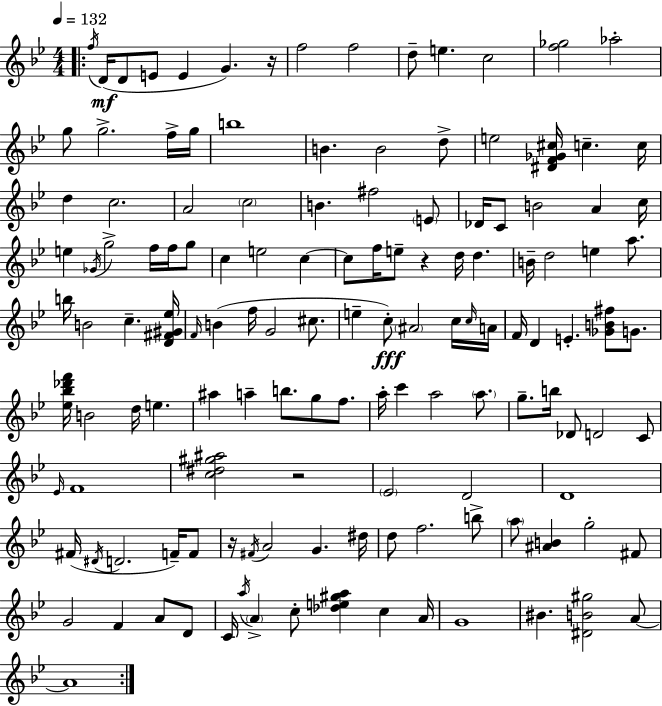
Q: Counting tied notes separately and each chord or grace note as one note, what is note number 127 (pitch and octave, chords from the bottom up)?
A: G4